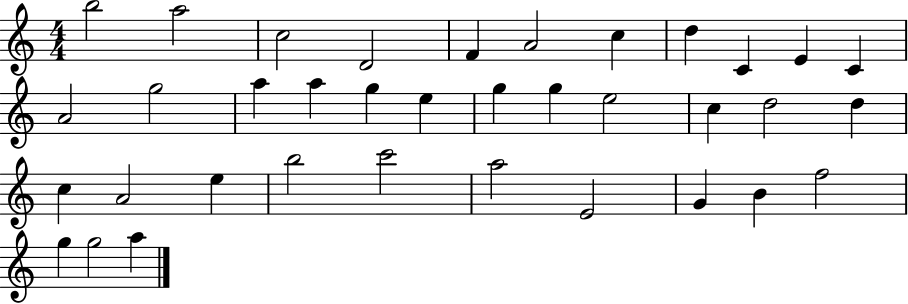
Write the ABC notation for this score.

X:1
T:
M:4/4
L:1/8
K:C
b4 a4 | c4 D4 | F2 A4 c2 | d2 C2 E2 C2 |
A4 g4 | a2 a2 g2 e2 | g2 g2 e4 | c2 d4 d2 |
c2 A4 e2 | b4 c'4 | a4 E4 | G2 B2 f4 |
g2 g4 a2 |]